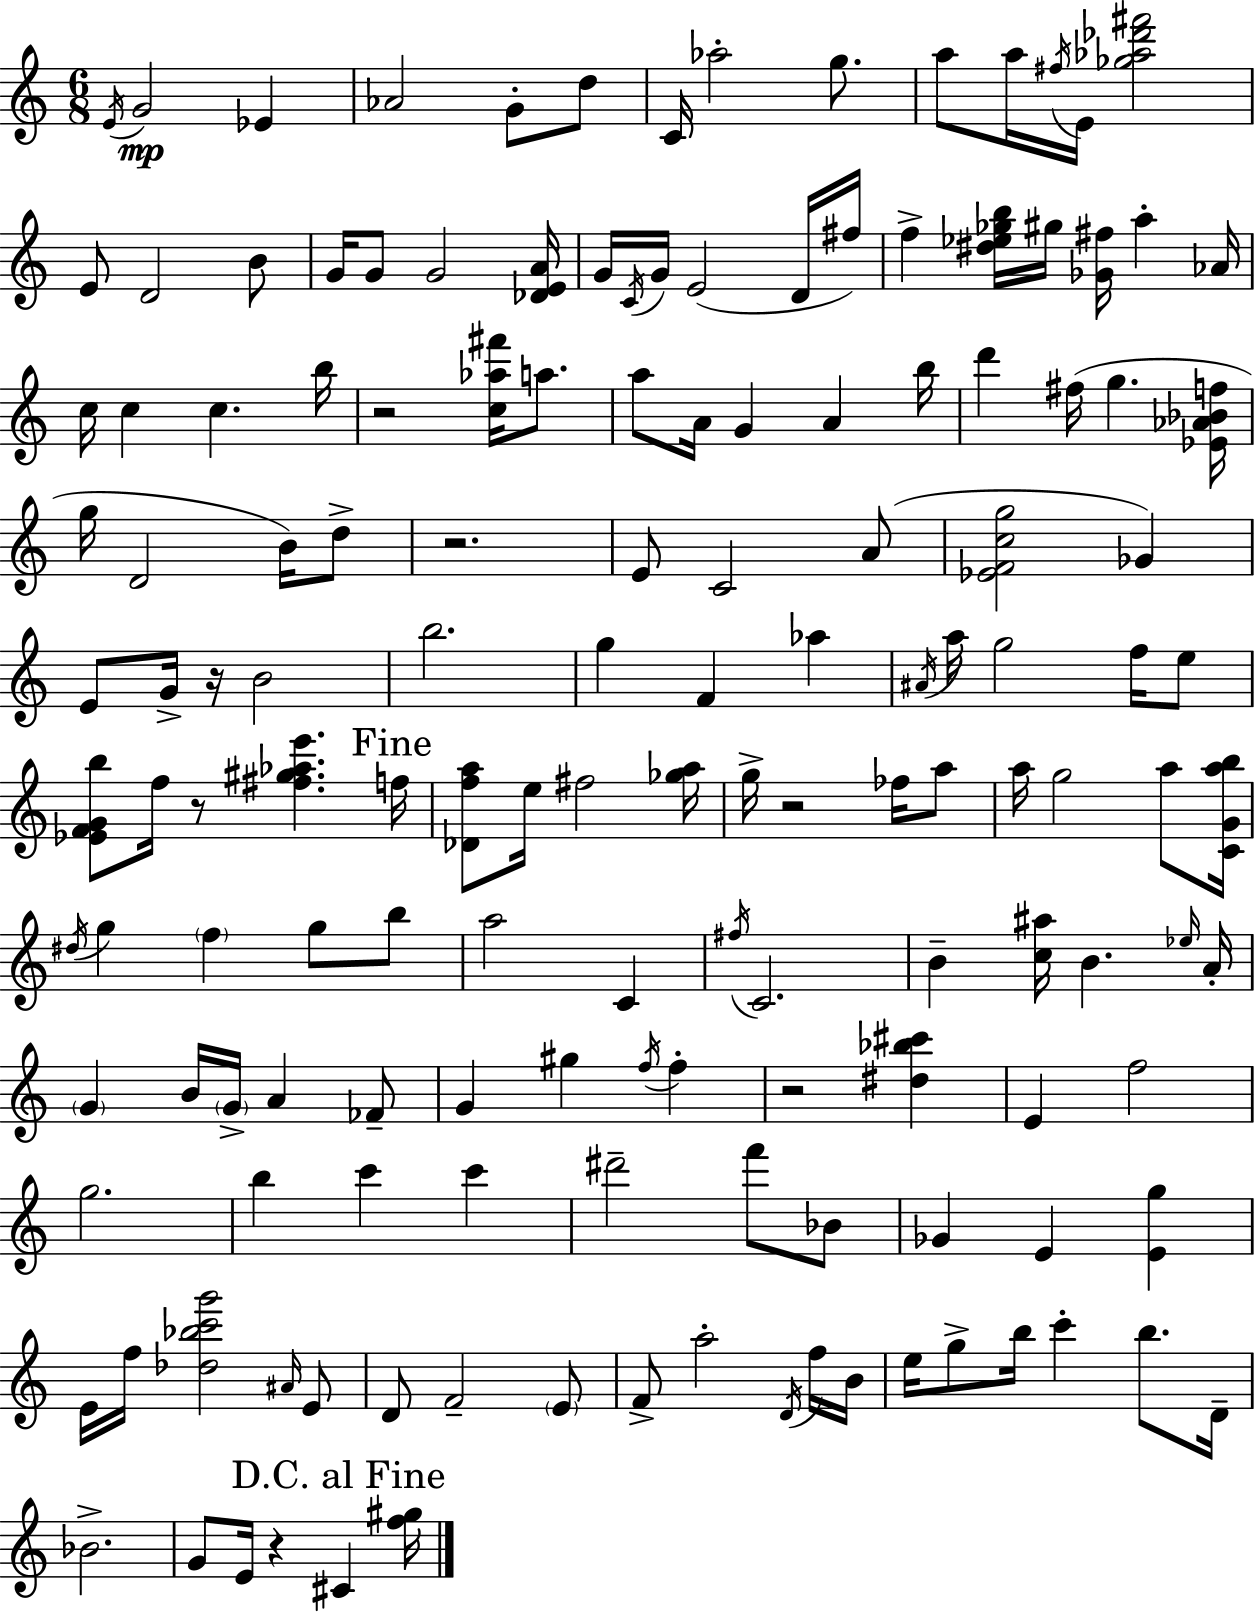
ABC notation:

X:1
T:
M:6/8
L:1/8
K:Am
{/E/2} !mp!G4 _E2 | _A4 .G d | C/2 ._a4 g3/2 | a a/2 {/^f/2} E/2 [_g_a_d'^f']4 |
E D4 B | G/2 G G4 [_DEA]/2 | G/2 {/C/2} G/2 (E4 D/2 ^f/2) | !accent!f2 [^d_e_gb]/2 ^g/2 [_G^f]/2 .a2 _A/2 |
c/2 c2 c3 b/2 | z4 [c_a^f']/2 =a3/2 | a A/2 G2 A2 b/2 | d'2 (^f/2 g3 [_E_A_B=f]/2 |
g/2 D4 B/2) !accent!d | z6 | E C4 (A | [_EFcg]4 _G2) |
E !accent!G/2 z/2 B4 | b6 | g2 F2 _a2 | {/^A/2} =a/2 g4 f/2 e |
[_EFGb] f/2 z [^f^g_a=e']3 =f/2 "^Fine"| [_Dfa] e/2 ^f4 [_ga]/2 | !accent!g/2 z4 _f/2 a | a/2 g4 a [CGab]/2 |
{/^d/2} g2 f2 g b | a4 C2 | {/^f/2} C6 | !tenuto!B2 [c^a]/2 B3 {_e/2} .=A/2 |
G2 B/2 !accent!G/2 A2 !tenuto!_F | G2 ^g2 {/f/2} .f2 | z4 [^d_b^c']2 | E2 f4 |
g6 | b2 c'2 c'2 | !tenuto!^d'4 f' _B | _G2 E2 [E=g]2 |
E/2 f/2 [_d_bc'g']4 {^A/2} E | D !tenuto!F4 E | !accent!F .a4 {/D/2} f/2 B/2 | e/2 !accent!g b/2 .c'2 b3/2 !tenuto!D/2 |
!accent!_B6 | G E/2 z2 ^C2 [f^g]/2 "^D.C. al Fine"|]